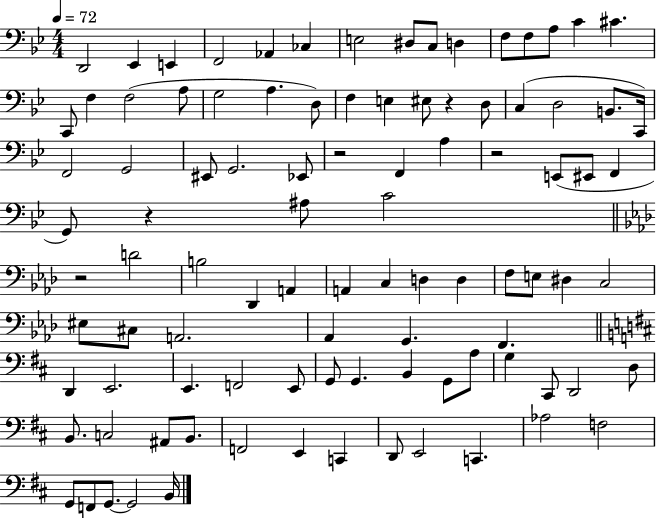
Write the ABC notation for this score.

X:1
T:
M:4/4
L:1/8
Q:1/4=72
K:Bb clef=bass
D,,4 E,,2 =E,,2 | F,,4 _A,,2 _C,2 | =E,4 ^D, C, =D,2 | F, F, A, C2 ^C3 |
C,, F,2 (F,4 A, | G,4 A,3 D,) | F,2 =E,2 ^E, z2 D, | (C,2 D,4 =B,,3/2 C,,/2) |
F,,4 G,,4 | ^E,, G,,6 _E,, | z4 F,,2 A,2 | z4 (=E,, ^E,, F,,2 |
G,,) z2 ^A, C4 ||
K:Ab clef=bass
z4 =D4 | =B,4 D,,2 =A,,2 | =A,,2 C,2 =D,2 =D,2 | F, =E, ^D,2 C,4 |
^E, ^C, =A,,6 | A,,2 G,,3 F,,3 ||
K:D clef=bass
D,,2 E,,6 | E,,3 =F,,4 E,, | G,, G,,3 B,,2 G,, A, | G,2 C,, D,,4 D, |
B,,3/2 =C,4 ^A,, B,,3/2 | =F,,4 E,,2 =C,,2 | D,, E,,4 =C,,3 | _A,4 =F,4 |
G,, =F,, G,,3/2- G,,4 B,,/2 |]